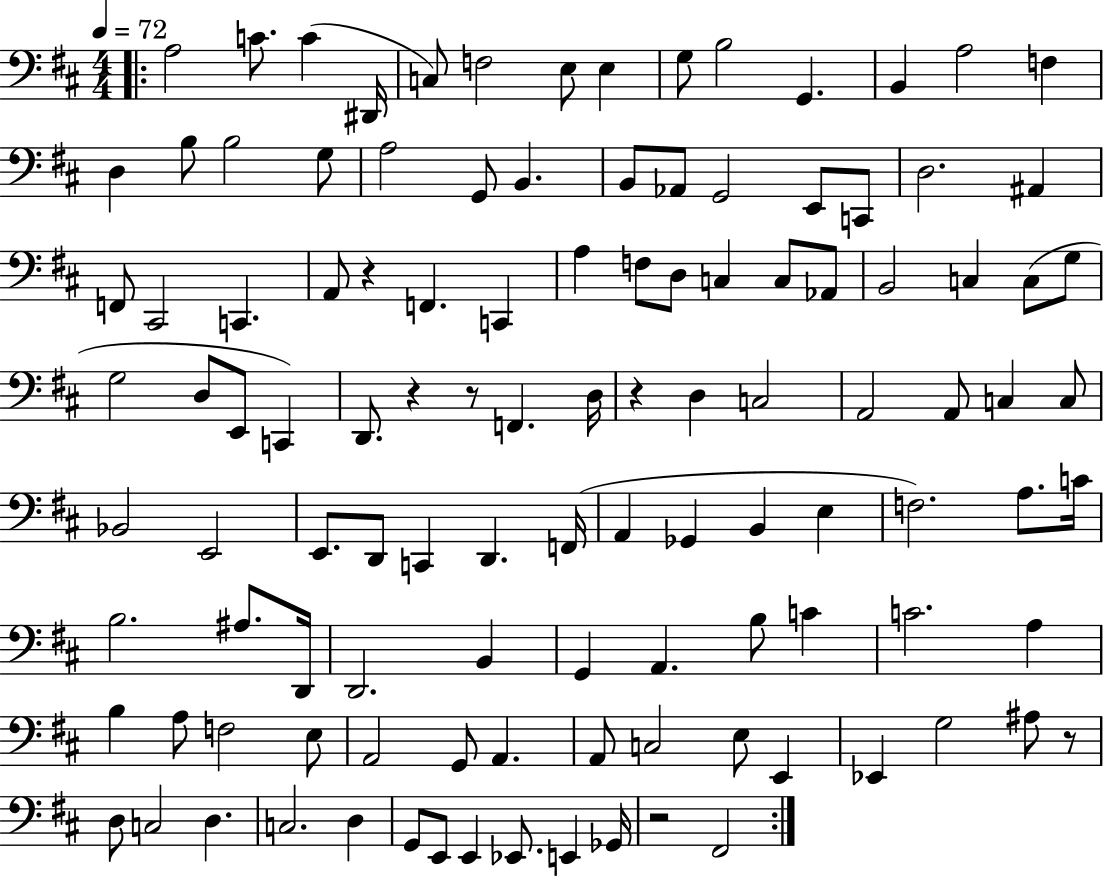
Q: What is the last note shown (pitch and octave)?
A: F#2